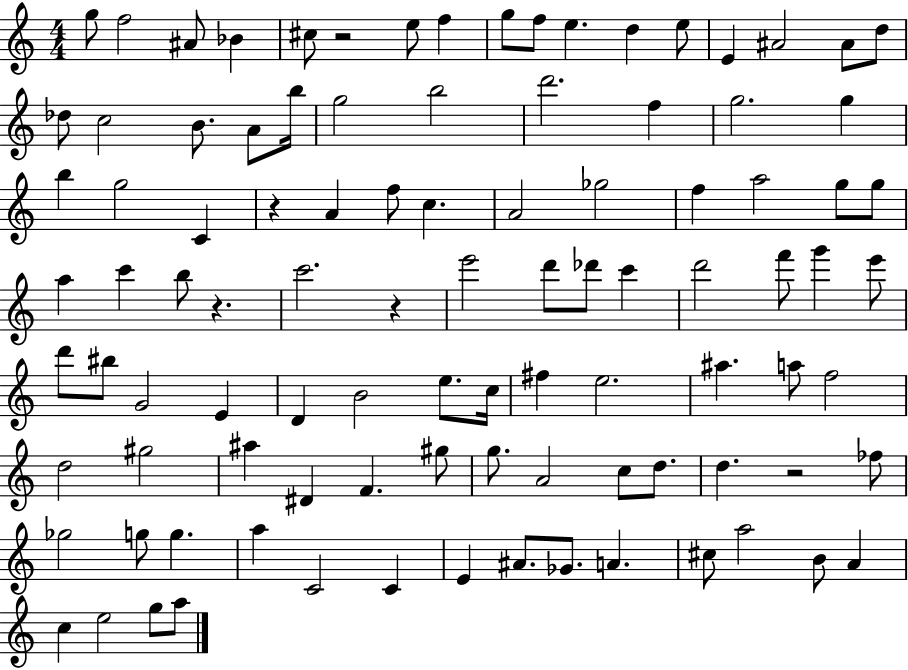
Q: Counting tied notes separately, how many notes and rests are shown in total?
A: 99